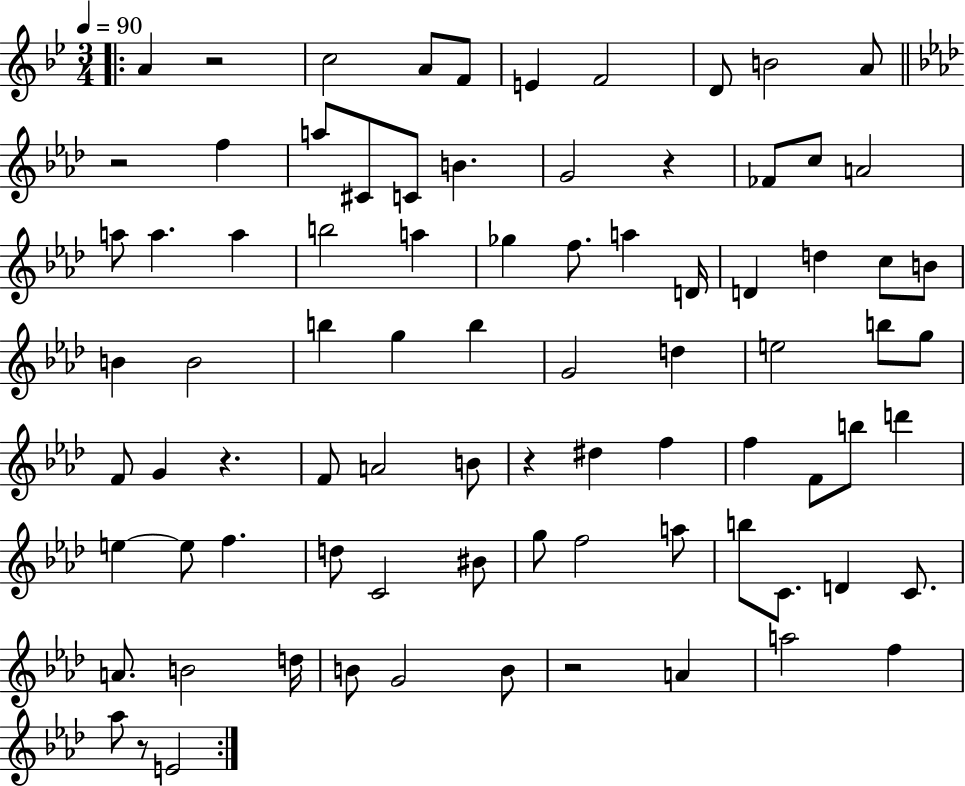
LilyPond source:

{
  \clef treble
  \numericTimeSignature
  \time 3/4
  \key bes \major
  \tempo 4 = 90
  \repeat volta 2 { \bar ".|:" a'4 r2 | c''2 a'8 f'8 | e'4 f'2 | d'8 b'2 a'8 | \break \bar "||" \break \key aes \major r2 f''4 | a''8 cis'8 c'8 b'4. | g'2 r4 | fes'8 c''8 a'2 | \break a''8 a''4. a''4 | b''2 a''4 | ges''4 f''8. a''4 d'16 | d'4 d''4 c''8 b'8 | \break b'4 b'2 | b''4 g''4 b''4 | g'2 d''4 | e''2 b''8 g''8 | \break f'8 g'4 r4. | f'8 a'2 b'8 | r4 dis''4 f''4 | f''4 f'8 b''8 d'''4 | \break e''4~ e''8 f''4. | d''8 c'2 bis'8 | g''8 f''2 a''8 | b''8 c'8. d'4 c'8. | \break a'8. b'2 d''16 | b'8 g'2 b'8 | r2 a'4 | a''2 f''4 | \break aes''8 r8 e'2 | }
}